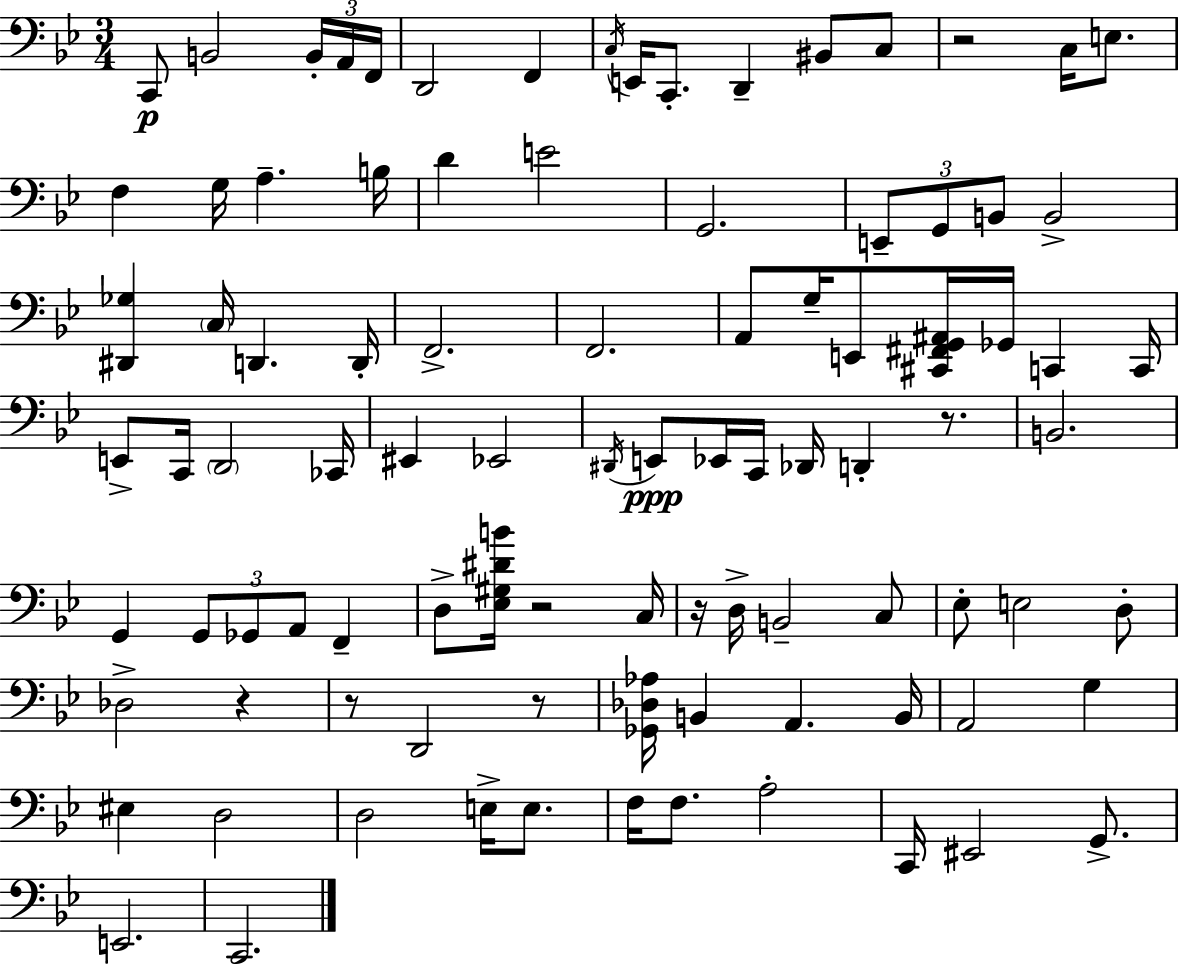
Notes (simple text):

C2/e B2/h 3(B2/s A2/s F2/s) D2/h F2/q {C3/s} E2/s C2/e. D2/q B#2/e C3/e R/h C3/s E3/e. F3/q G3/s A3/q. B3/s D4/q E4/h G2/h. 3(E2/e G2/e B2/e) B2/h [D#2,Gb3]/q C3/s D2/q. D2/s F2/h. F2/h. A2/e G3/s E2/e [C#2,F#2,G2,A#2]/s Gb2/s C2/q C2/s E2/e C2/s D2/h Cb2/s E#2/q Eb2/h {D#2/s} E2/e Eb2/s C2/s Db2/s D2/q R/e. B2/h. G2/q 3(G2/e Gb2/e A2/e) F2/q D3/e [Eb3,G#3,D#4,B4]/s R/h C3/s R/s D3/s B2/h C3/e Eb3/e E3/h D3/e Db3/h R/q R/e D2/h R/e [Gb2,Db3,Ab3]/s B2/q A2/q. B2/s A2/h G3/q E#3/q D3/h D3/h E3/s E3/e. F3/s F3/e. A3/h C2/s E#2/h G2/e. E2/h. C2/h.